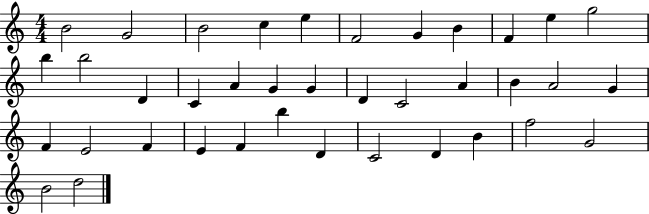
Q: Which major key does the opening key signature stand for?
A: C major